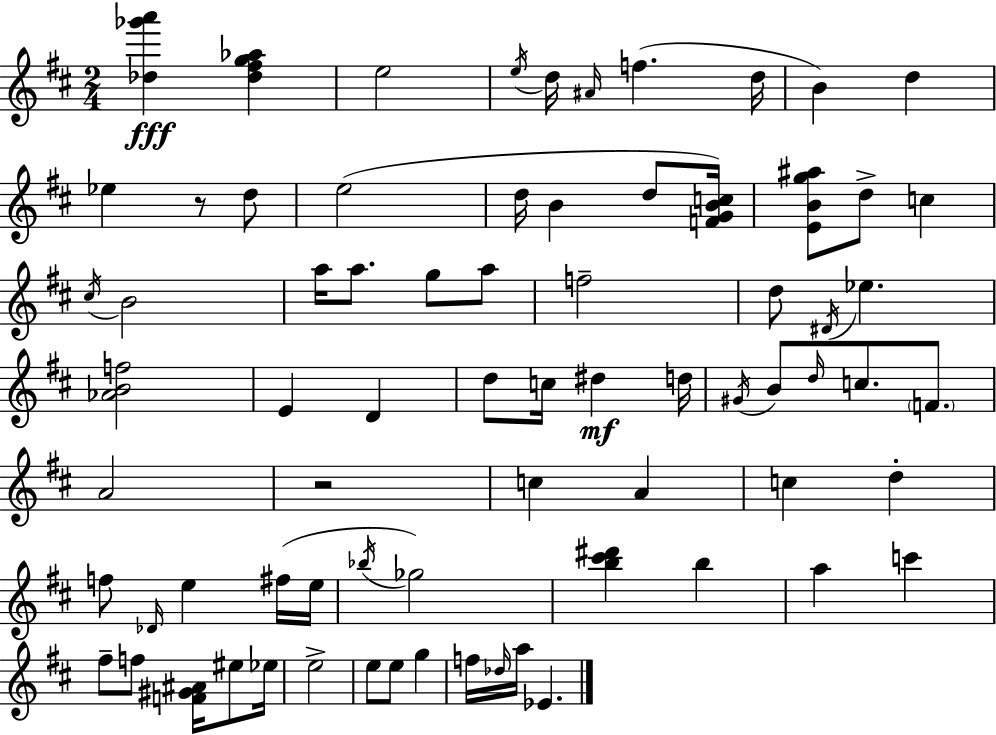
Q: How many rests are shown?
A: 2